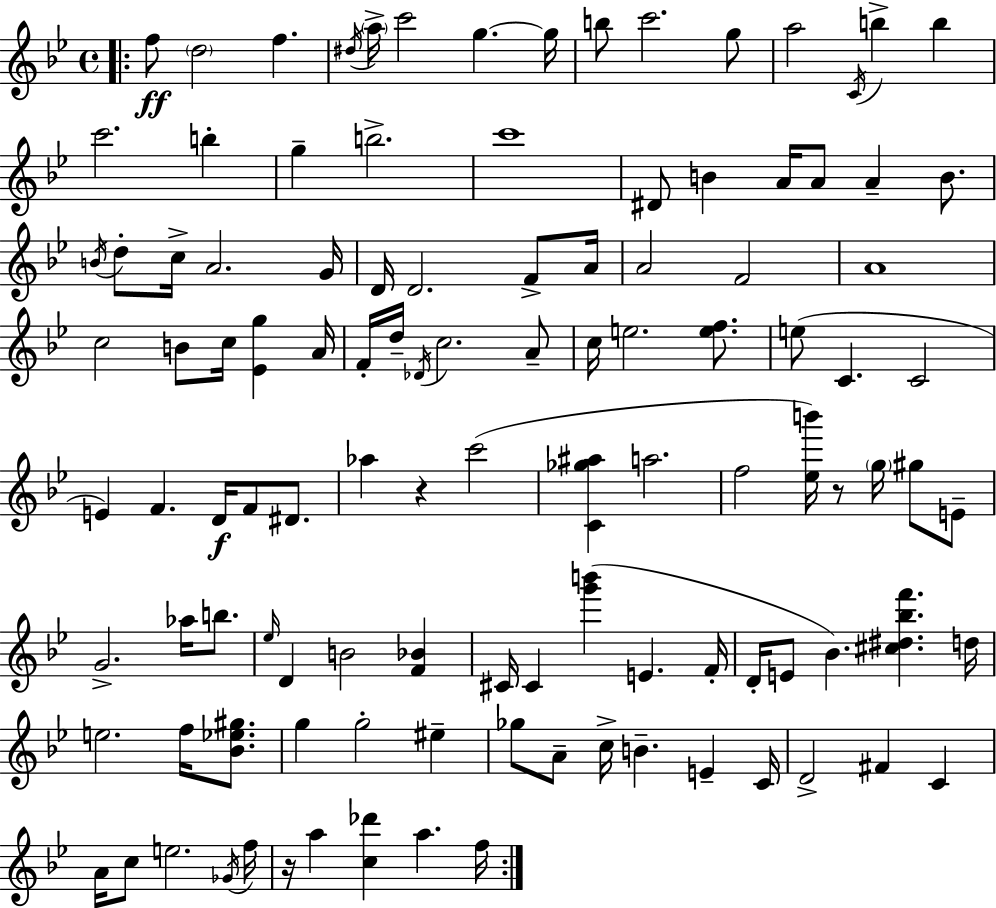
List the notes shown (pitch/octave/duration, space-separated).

F5/e D5/h F5/q. {D#5/s} A5/s C6/h G5/q. G5/s B5/e C6/h. G5/e A5/h {C4/s} B5/q B5/q C6/h. B5/q G5/q B5/h. C6/w D#4/e B4/q A4/s A4/e A4/q B4/e. {B4/s} D5/e C5/s A4/h. G4/s D4/s D4/h. F4/e A4/s A4/h F4/h A4/w C5/h B4/e C5/s [Eb4,G5]/q A4/s F4/s D5/s {Db4/s} C5/h. A4/e C5/s E5/h. [E5,F5]/e. E5/e C4/q. C4/h E4/q F4/q. D4/s F4/e D#4/e. Ab5/q R/q C6/h [C4,Gb5,A#5]/q A5/h. F5/h [Eb5,B6]/s R/e G5/s G#5/e E4/e G4/h. Ab5/s B5/e. {Eb5/s} D4/q B4/h [F4,Bb4]/q C#4/s C#4/q [G6,B6]/q E4/q. F4/s D4/s E4/e Bb4/q. [C#5,D#5,Bb5,F6]/q. D5/s E5/h. F5/s [Bb4,Eb5,G#5]/e. G5/q G5/h E#5/q Gb5/e A4/e C5/s B4/q. E4/q C4/s D4/h F#4/q C4/q A4/s C5/e E5/h. {Gb4/s} F5/s R/s A5/q [C5,Db6]/q A5/q. F5/s